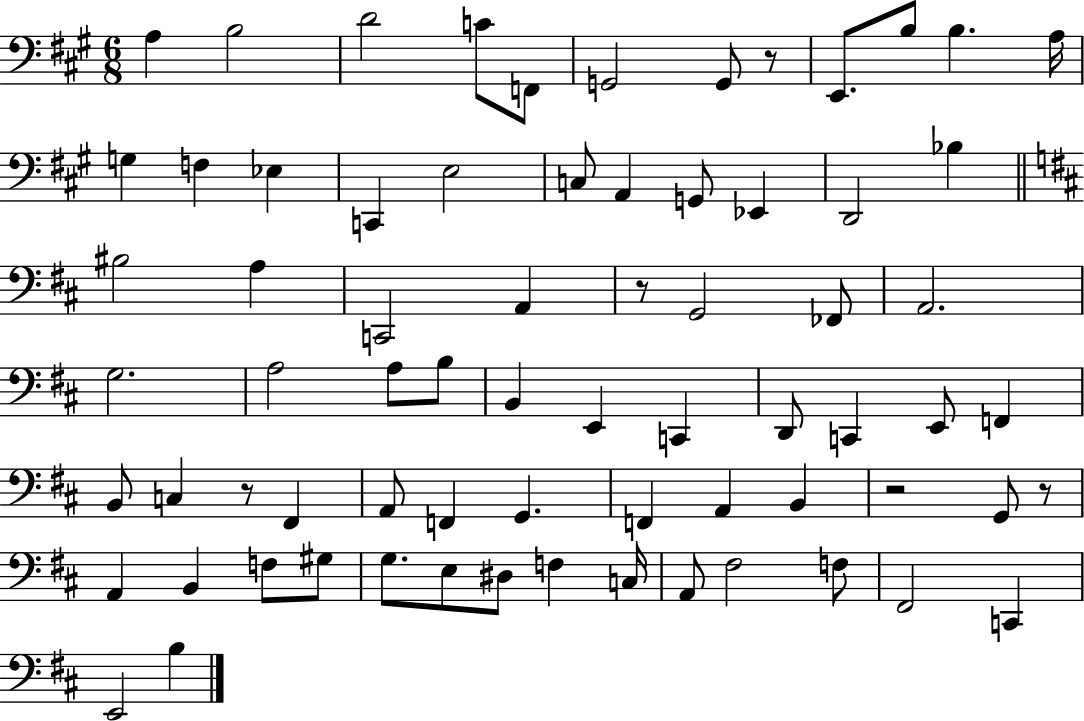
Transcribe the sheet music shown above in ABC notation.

X:1
T:
M:6/8
L:1/8
K:A clef=bass
A,2 B,4 | D4 =C =F,, | =G,,4 =G,, z | E,,3/2 B, B,3 A,/2 |
=G,2 =F,2 _E,2 | =C,,2 E,4 | =C, A,,2 =G,, _E,,2 | D,,4 _B,2 ||
K:D clef=bass
^B,4 A,2 | =C,,4 A,,2 | z G,,4 _F,, | A,,6 |
G,6 | A,4 A, B, | B,,2 E,,2 =C,,2 | D,, =C,,2 E,, =F,,2 |
B,, =C,2 z F,,2 | A,, =F,,2 G,,3 | =F,,2 A,,2 B,,2 | z4 G,, z |
A,,2 B,,2 =F, ^G, | G,3/2 E, ^D, =F,2 =C,/2 | A,, F,4 =F, | F,,4 =C,,2 |
E,,4 B,2 |]